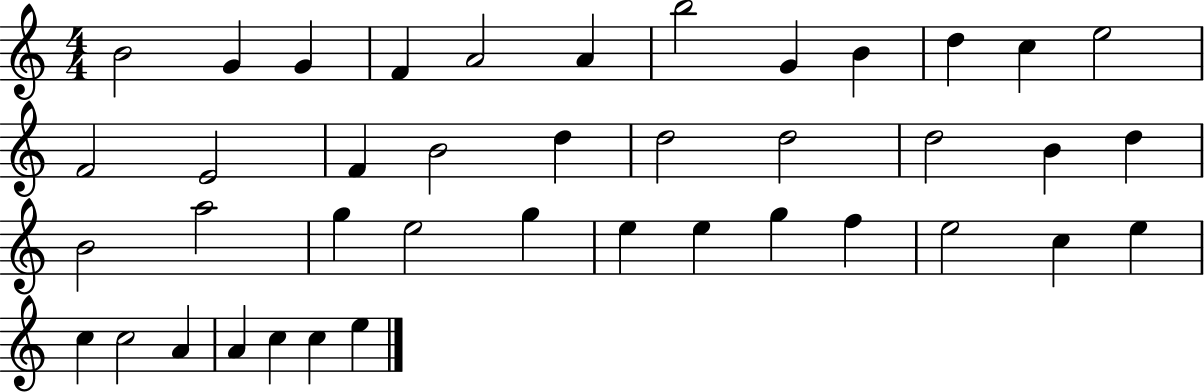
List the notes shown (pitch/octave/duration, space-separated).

B4/h G4/q G4/q F4/q A4/h A4/q B5/h G4/q B4/q D5/q C5/q E5/h F4/h E4/h F4/q B4/h D5/q D5/h D5/h D5/h B4/q D5/q B4/h A5/h G5/q E5/h G5/q E5/q E5/q G5/q F5/q E5/h C5/q E5/q C5/q C5/h A4/q A4/q C5/q C5/q E5/q